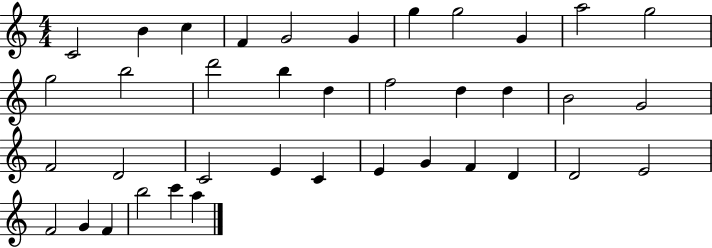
C4/h B4/q C5/q F4/q G4/h G4/q G5/q G5/h G4/q A5/h G5/h G5/h B5/h D6/h B5/q D5/q F5/h D5/q D5/q B4/h G4/h F4/h D4/h C4/h E4/q C4/q E4/q G4/q F4/q D4/q D4/h E4/h F4/h G4/q F4/q B5/h C6/q A5/q